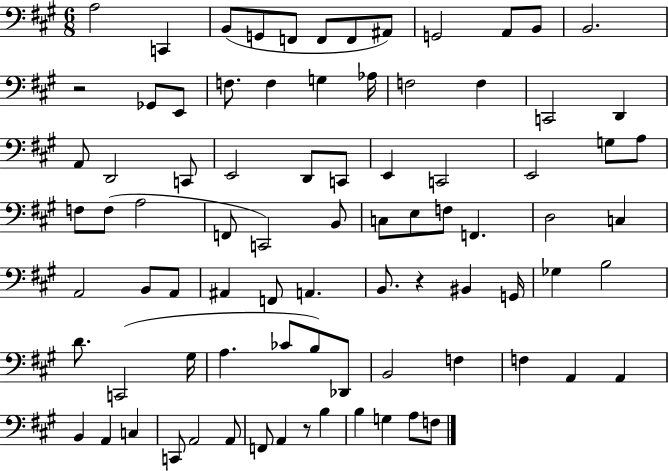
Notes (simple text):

A3/h C2/q B2/e G2/e F2/e F2/e F2/e A#2/e G2/h A2/e B2/e B2/h. R/h Gb2/e E2/e F3/e. F3/q G3/q Ab3/s F3/h F3/q C2/h D2/q A2/e D2/h C2/e E2/h D2/e C2/e E2/q C2/h E2/h G3/e A3/e F3/e F3/e A3/h F2/e C2/h B2/e C3/e E3/e F3/e F2/q. D3/h C3/q A2/h B2/e A2/e A#2/q F2/e A2/q. B2/e. R/q B#2/q G2/s Gb3/q B3/h D4/e. C2/h G#3/s A3/q. Cb4/e B3/e Db2/e B2/h F3/q F3/q A2/q A2/q B2/q A2/q C3/q C2/e A2/h A2/e F2/e A2/q R/e B3/q B3/q G3/q A3/e F3/e